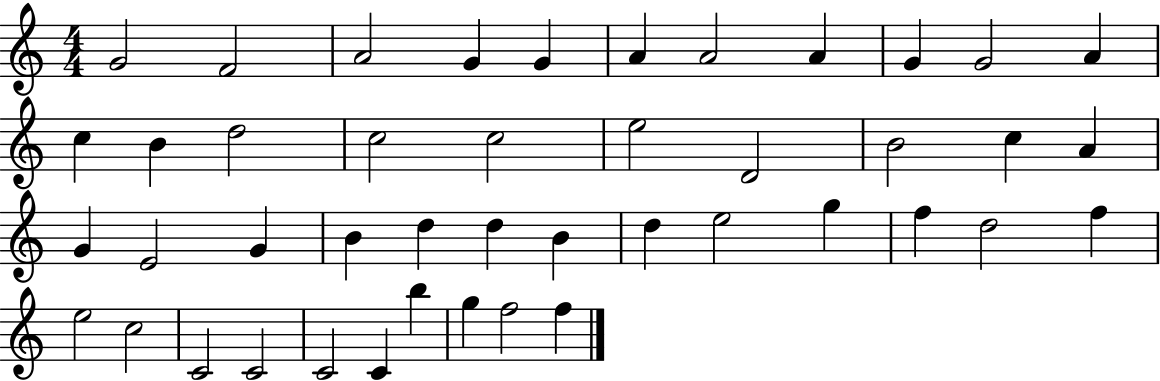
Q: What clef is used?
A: treble